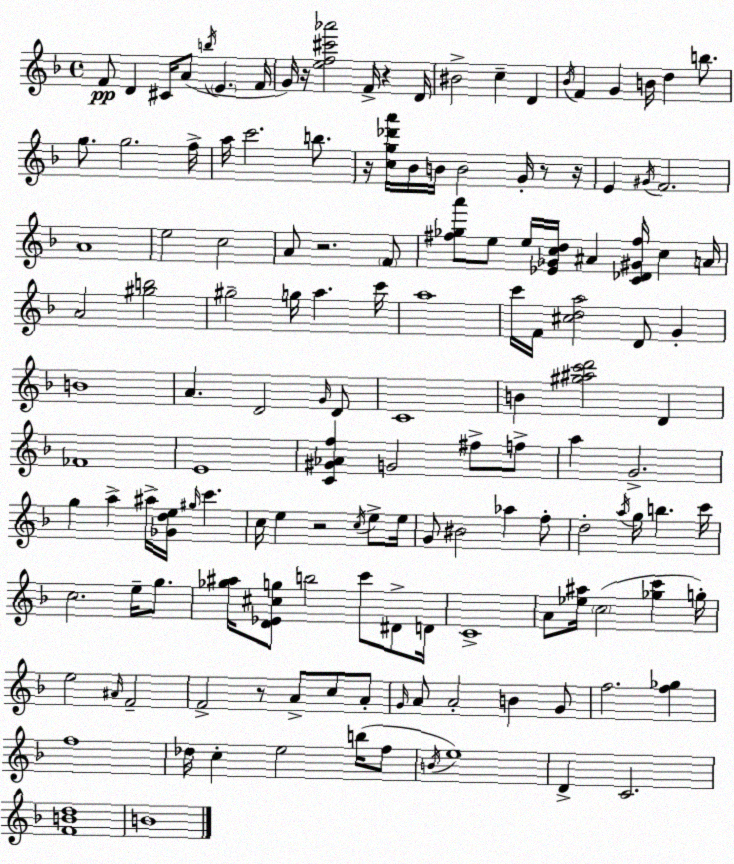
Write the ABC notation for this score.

X:1
T:
M:C
L:1/8
K:Dm
!pp!F D2 ^C/2 (A {/=b/2} E3 F/2 | G/2) z/2 [ef^c'_a']4 !accent!F/2 z2 D/2 | !accent!^B4 !tenuto!c2 D2 | {/B/2} F2 G2 =B/2 d2 =b3/2 |
g3/2 g6 !accent!f/2 | a/2 c'6 =b3/2 | z/2 [cg_d'a']/2 B/2 =B/2 =B4 .G/2 z z/2 | E2 {/^G/2} F6 |
A8 | e4 c4 | A z6 F | [^f_ga'] e e/2 [_E_Gcd]/2 ^A2 [C_D^G^f]/2 c2 =A/2 |
A4 [^g=b]4 | !tenuto!^g4 =g/2 a3 c'/2 | a8 | c'/2 F/2 [^cda]4 D .G2 |
=B8 | A3 D4 {G/2} D | C8 | =B2 [^g^ac'd']4 D2 |
_F8 | E8 | [C^G_Af]2 =G4 !accent!^f !accent!=f | a2 !accent!G6 |
g2 !accent!a2 !accent!^a/2 [_Gde]/2 {^g/2} c'3 | c/2 e2 z4 {/c/2} !accent!e e/2 | G ^B4 _a2 .f | .d4 {/a/2} g/2 =b3 c'/2 |
c6 !tenuto!e/2 g3/2 | [_g^a]/2 [D_E^c=g] =b4 =c' !accent!^D =D/2 | !accent!C8 | A [_e^a]/2 (c4 [_gc']2 .=g/2) |
e4 {^A/2} !tenuto!F4 | !accent!F4 z !accent!A c .A | {G/2} A .A4 =B2 G | f6 [f_g]2 |
f8 | _d/2 .c2 e4 (=b/2 f | {/=B/2} e8) | !accent!D2 C6 |
[F=Bd]8 | =B8 |]